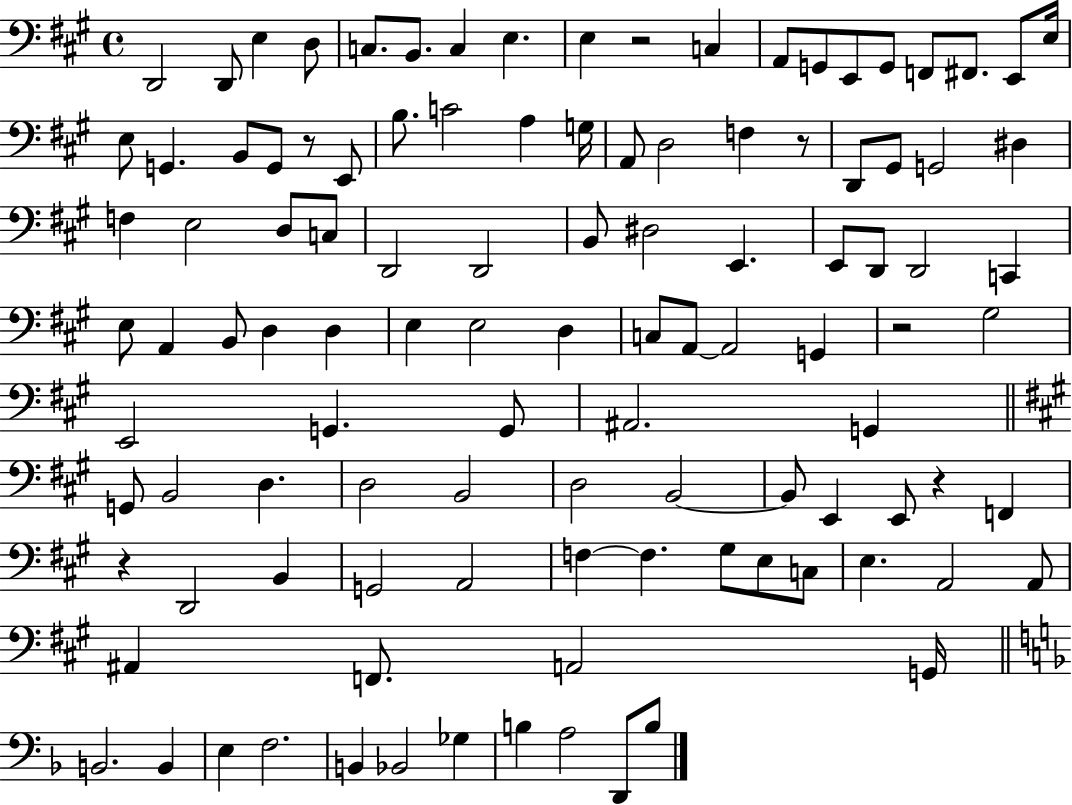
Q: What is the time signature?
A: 4/4